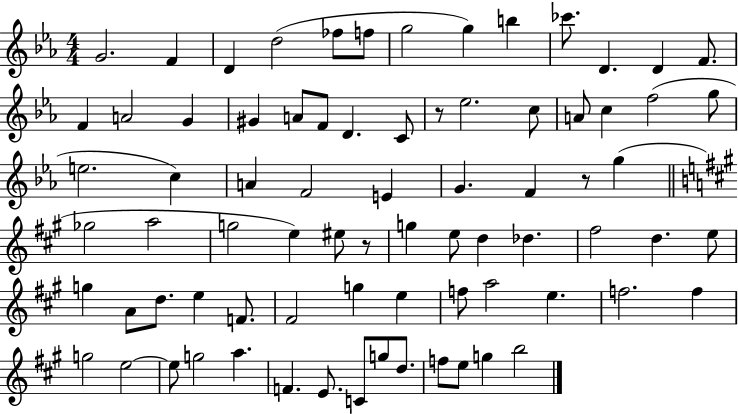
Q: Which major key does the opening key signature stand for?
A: Eb major